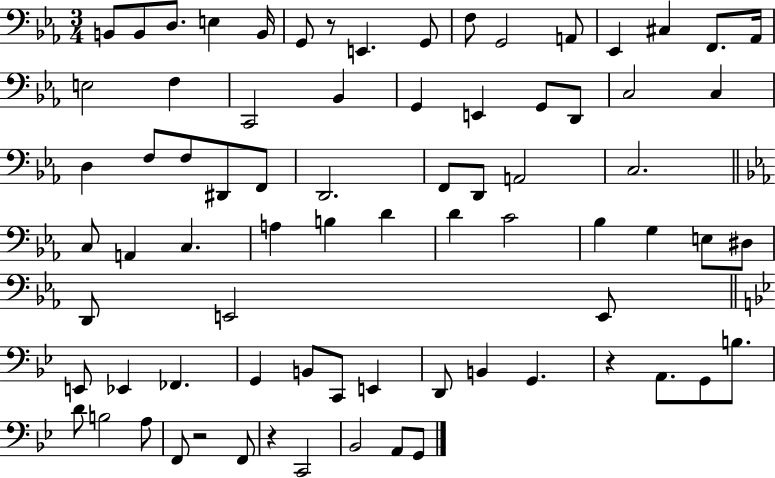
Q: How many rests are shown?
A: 4